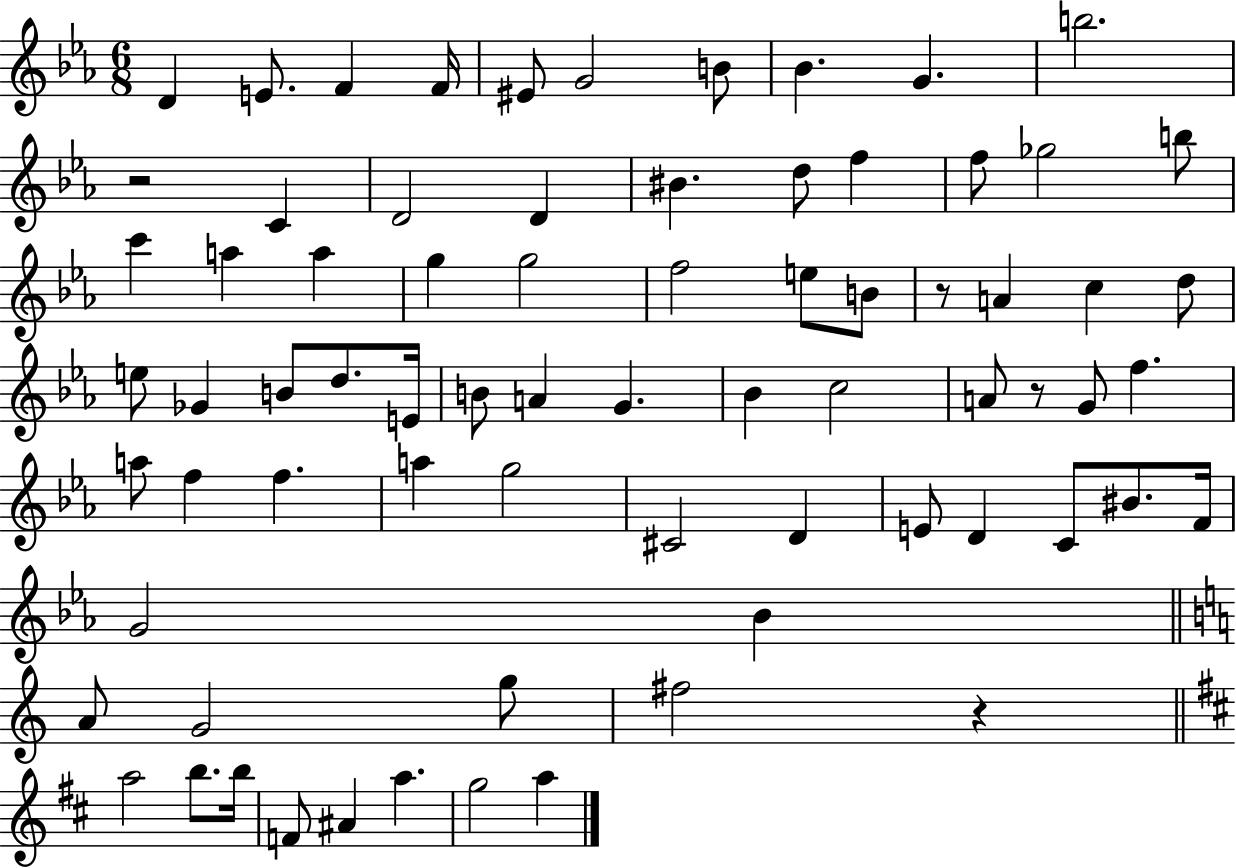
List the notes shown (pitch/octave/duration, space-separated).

D4/q E4/e. F4/q F4/s E#4/e G4/h B4/e Bb4/q. G4/q. B5/h. R/h C4/q D4/h D4/q B#4/q. D5/e F5/q F5/e Gb5/h B5/e C6/q A5/q A5/q G5/q G5/h F5/h E5/e B4/e R/e A4/q C5/q D5/e E5/e Gb4/q B4/e D5/e. E4/s B4/e A4/q G4/q. Bb4/q C5/h A4/e R/e G4/e F5/q. A5/e F5/q F5/q. A5/q G5/h C#4/h D4/q E4/e D4/q C4/e B#4/e. F4/s G4/h Bb4/q A4/e G4/h G5/e F#5/h R/q A5/h B5/e. B5/s F4/e A#4/q A5/q. G5/h A5/q